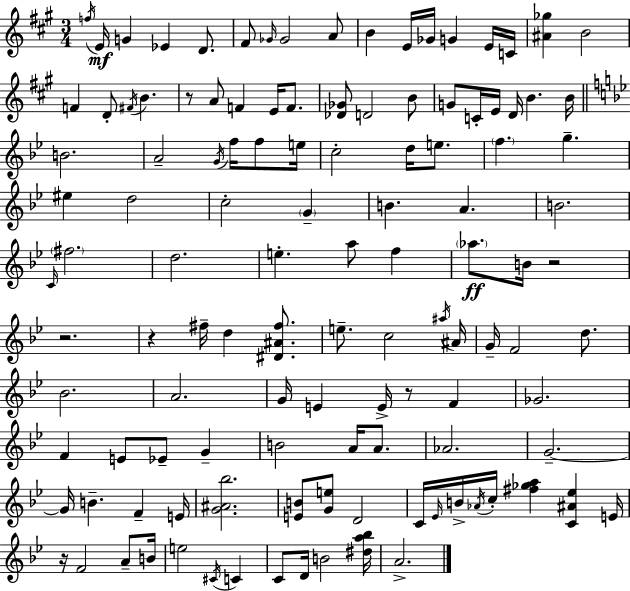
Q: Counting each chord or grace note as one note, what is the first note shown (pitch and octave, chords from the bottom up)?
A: F5